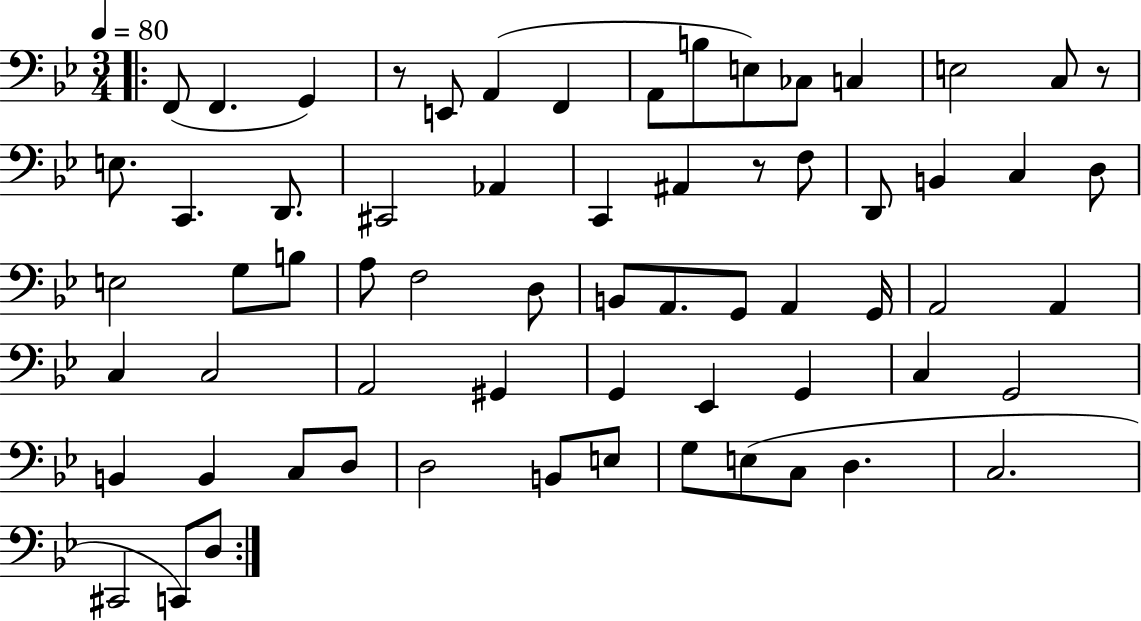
X:1
T:
M:3/4
L:1/8
Q:1/4=80
K:Bb clef=bass
|: (F,, F,,3 G,,2) | z =E,, (A,,2 F,,2 | A,, =B, =E,) _C, =C,2 | =E,4 C, z |
=E,3/2 C,,3 D,,3/2 | ^C,,4 _A,,2 | C,,2 ^A,,2 z F, | D,, =B,,2 C,2 D, |
=E,4 G, =B, | A, F,4 D, | =B,, A,,3/2 G,, A,,2 G,,/2 | A,,4 A,,2 |
C,2 C,4 | A,,4 ^G,,2 | G,,2 E,,2 G,,2 | C,2 G,,4 |
=B,,2 =B,,2 C, D, | D,4 =B,, =E, | G, (=E, C, D,3 | C,6 |
^C,,4 =C,,) D, :|